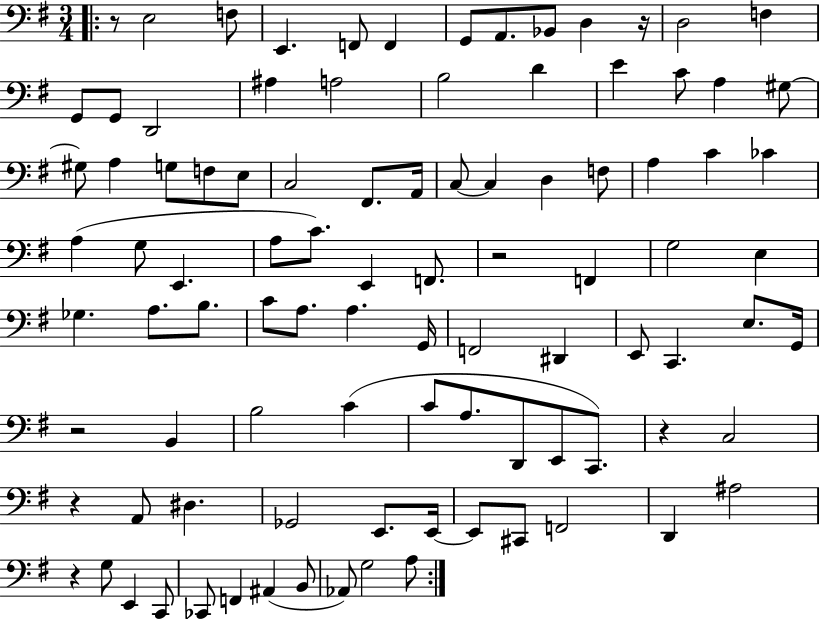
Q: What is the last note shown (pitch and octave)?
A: A3